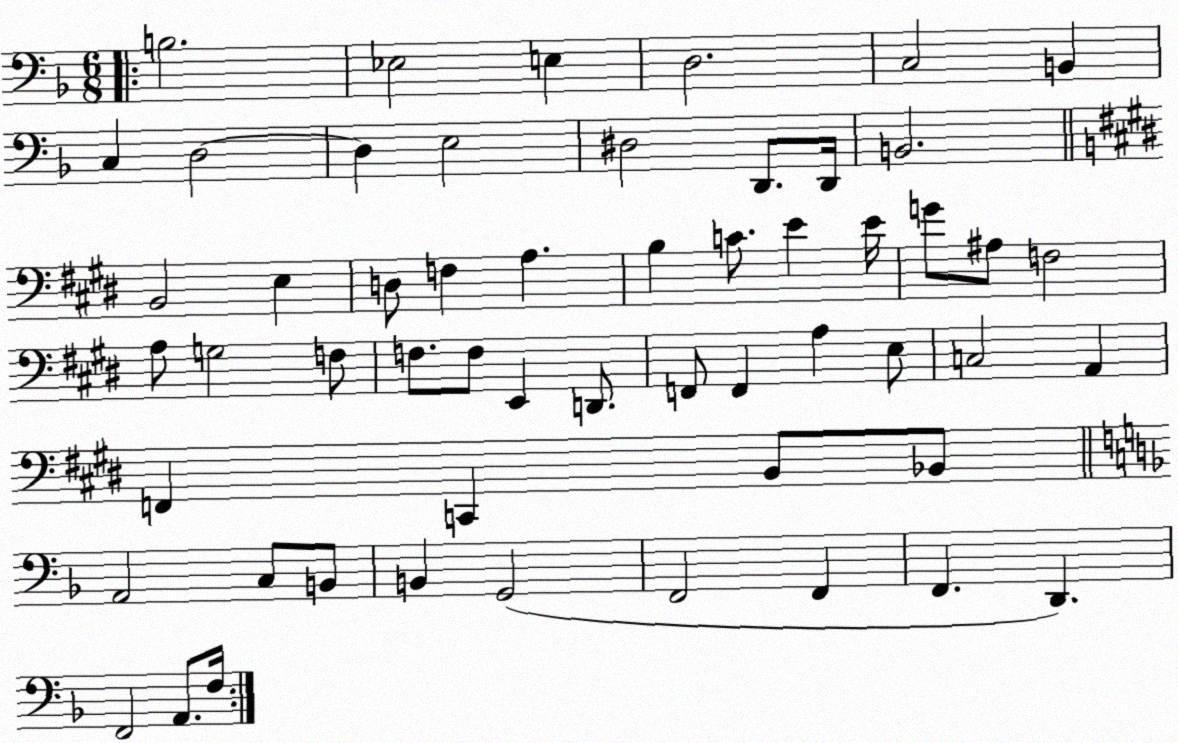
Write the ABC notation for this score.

X:1
T:
M:6/8
L:1/8
K:F clef=bass
|: =B,6 | _E,4 =E,2 | D,6 | C,4 =B,,2 |
C,2 D,4- | D,2 E,4 | ^D,4 =D,,3/2 =D,,/2 | =B,,6 ||
K:E clef=bass
B,,4 E,2 | =D, =F,2 A,3 | B,2 =C3/2 E2 E/2 | =G ^A, =F,4 |
A, =G,4 =F, | =F,3/2 =F, E,,2 =D,,3/2 | =F,, =F,,2 A,2 E, | =C,4 A,,2 |
=F,,2 =C,,2 B,, _B,, ||
K:F clef=bass
A,,4 C, =B,, | =B,,2 (G,,4 | F,,4 F,,2 | F,,3 D,,3) |
F,,4 A,,3/2 F,/2 :|